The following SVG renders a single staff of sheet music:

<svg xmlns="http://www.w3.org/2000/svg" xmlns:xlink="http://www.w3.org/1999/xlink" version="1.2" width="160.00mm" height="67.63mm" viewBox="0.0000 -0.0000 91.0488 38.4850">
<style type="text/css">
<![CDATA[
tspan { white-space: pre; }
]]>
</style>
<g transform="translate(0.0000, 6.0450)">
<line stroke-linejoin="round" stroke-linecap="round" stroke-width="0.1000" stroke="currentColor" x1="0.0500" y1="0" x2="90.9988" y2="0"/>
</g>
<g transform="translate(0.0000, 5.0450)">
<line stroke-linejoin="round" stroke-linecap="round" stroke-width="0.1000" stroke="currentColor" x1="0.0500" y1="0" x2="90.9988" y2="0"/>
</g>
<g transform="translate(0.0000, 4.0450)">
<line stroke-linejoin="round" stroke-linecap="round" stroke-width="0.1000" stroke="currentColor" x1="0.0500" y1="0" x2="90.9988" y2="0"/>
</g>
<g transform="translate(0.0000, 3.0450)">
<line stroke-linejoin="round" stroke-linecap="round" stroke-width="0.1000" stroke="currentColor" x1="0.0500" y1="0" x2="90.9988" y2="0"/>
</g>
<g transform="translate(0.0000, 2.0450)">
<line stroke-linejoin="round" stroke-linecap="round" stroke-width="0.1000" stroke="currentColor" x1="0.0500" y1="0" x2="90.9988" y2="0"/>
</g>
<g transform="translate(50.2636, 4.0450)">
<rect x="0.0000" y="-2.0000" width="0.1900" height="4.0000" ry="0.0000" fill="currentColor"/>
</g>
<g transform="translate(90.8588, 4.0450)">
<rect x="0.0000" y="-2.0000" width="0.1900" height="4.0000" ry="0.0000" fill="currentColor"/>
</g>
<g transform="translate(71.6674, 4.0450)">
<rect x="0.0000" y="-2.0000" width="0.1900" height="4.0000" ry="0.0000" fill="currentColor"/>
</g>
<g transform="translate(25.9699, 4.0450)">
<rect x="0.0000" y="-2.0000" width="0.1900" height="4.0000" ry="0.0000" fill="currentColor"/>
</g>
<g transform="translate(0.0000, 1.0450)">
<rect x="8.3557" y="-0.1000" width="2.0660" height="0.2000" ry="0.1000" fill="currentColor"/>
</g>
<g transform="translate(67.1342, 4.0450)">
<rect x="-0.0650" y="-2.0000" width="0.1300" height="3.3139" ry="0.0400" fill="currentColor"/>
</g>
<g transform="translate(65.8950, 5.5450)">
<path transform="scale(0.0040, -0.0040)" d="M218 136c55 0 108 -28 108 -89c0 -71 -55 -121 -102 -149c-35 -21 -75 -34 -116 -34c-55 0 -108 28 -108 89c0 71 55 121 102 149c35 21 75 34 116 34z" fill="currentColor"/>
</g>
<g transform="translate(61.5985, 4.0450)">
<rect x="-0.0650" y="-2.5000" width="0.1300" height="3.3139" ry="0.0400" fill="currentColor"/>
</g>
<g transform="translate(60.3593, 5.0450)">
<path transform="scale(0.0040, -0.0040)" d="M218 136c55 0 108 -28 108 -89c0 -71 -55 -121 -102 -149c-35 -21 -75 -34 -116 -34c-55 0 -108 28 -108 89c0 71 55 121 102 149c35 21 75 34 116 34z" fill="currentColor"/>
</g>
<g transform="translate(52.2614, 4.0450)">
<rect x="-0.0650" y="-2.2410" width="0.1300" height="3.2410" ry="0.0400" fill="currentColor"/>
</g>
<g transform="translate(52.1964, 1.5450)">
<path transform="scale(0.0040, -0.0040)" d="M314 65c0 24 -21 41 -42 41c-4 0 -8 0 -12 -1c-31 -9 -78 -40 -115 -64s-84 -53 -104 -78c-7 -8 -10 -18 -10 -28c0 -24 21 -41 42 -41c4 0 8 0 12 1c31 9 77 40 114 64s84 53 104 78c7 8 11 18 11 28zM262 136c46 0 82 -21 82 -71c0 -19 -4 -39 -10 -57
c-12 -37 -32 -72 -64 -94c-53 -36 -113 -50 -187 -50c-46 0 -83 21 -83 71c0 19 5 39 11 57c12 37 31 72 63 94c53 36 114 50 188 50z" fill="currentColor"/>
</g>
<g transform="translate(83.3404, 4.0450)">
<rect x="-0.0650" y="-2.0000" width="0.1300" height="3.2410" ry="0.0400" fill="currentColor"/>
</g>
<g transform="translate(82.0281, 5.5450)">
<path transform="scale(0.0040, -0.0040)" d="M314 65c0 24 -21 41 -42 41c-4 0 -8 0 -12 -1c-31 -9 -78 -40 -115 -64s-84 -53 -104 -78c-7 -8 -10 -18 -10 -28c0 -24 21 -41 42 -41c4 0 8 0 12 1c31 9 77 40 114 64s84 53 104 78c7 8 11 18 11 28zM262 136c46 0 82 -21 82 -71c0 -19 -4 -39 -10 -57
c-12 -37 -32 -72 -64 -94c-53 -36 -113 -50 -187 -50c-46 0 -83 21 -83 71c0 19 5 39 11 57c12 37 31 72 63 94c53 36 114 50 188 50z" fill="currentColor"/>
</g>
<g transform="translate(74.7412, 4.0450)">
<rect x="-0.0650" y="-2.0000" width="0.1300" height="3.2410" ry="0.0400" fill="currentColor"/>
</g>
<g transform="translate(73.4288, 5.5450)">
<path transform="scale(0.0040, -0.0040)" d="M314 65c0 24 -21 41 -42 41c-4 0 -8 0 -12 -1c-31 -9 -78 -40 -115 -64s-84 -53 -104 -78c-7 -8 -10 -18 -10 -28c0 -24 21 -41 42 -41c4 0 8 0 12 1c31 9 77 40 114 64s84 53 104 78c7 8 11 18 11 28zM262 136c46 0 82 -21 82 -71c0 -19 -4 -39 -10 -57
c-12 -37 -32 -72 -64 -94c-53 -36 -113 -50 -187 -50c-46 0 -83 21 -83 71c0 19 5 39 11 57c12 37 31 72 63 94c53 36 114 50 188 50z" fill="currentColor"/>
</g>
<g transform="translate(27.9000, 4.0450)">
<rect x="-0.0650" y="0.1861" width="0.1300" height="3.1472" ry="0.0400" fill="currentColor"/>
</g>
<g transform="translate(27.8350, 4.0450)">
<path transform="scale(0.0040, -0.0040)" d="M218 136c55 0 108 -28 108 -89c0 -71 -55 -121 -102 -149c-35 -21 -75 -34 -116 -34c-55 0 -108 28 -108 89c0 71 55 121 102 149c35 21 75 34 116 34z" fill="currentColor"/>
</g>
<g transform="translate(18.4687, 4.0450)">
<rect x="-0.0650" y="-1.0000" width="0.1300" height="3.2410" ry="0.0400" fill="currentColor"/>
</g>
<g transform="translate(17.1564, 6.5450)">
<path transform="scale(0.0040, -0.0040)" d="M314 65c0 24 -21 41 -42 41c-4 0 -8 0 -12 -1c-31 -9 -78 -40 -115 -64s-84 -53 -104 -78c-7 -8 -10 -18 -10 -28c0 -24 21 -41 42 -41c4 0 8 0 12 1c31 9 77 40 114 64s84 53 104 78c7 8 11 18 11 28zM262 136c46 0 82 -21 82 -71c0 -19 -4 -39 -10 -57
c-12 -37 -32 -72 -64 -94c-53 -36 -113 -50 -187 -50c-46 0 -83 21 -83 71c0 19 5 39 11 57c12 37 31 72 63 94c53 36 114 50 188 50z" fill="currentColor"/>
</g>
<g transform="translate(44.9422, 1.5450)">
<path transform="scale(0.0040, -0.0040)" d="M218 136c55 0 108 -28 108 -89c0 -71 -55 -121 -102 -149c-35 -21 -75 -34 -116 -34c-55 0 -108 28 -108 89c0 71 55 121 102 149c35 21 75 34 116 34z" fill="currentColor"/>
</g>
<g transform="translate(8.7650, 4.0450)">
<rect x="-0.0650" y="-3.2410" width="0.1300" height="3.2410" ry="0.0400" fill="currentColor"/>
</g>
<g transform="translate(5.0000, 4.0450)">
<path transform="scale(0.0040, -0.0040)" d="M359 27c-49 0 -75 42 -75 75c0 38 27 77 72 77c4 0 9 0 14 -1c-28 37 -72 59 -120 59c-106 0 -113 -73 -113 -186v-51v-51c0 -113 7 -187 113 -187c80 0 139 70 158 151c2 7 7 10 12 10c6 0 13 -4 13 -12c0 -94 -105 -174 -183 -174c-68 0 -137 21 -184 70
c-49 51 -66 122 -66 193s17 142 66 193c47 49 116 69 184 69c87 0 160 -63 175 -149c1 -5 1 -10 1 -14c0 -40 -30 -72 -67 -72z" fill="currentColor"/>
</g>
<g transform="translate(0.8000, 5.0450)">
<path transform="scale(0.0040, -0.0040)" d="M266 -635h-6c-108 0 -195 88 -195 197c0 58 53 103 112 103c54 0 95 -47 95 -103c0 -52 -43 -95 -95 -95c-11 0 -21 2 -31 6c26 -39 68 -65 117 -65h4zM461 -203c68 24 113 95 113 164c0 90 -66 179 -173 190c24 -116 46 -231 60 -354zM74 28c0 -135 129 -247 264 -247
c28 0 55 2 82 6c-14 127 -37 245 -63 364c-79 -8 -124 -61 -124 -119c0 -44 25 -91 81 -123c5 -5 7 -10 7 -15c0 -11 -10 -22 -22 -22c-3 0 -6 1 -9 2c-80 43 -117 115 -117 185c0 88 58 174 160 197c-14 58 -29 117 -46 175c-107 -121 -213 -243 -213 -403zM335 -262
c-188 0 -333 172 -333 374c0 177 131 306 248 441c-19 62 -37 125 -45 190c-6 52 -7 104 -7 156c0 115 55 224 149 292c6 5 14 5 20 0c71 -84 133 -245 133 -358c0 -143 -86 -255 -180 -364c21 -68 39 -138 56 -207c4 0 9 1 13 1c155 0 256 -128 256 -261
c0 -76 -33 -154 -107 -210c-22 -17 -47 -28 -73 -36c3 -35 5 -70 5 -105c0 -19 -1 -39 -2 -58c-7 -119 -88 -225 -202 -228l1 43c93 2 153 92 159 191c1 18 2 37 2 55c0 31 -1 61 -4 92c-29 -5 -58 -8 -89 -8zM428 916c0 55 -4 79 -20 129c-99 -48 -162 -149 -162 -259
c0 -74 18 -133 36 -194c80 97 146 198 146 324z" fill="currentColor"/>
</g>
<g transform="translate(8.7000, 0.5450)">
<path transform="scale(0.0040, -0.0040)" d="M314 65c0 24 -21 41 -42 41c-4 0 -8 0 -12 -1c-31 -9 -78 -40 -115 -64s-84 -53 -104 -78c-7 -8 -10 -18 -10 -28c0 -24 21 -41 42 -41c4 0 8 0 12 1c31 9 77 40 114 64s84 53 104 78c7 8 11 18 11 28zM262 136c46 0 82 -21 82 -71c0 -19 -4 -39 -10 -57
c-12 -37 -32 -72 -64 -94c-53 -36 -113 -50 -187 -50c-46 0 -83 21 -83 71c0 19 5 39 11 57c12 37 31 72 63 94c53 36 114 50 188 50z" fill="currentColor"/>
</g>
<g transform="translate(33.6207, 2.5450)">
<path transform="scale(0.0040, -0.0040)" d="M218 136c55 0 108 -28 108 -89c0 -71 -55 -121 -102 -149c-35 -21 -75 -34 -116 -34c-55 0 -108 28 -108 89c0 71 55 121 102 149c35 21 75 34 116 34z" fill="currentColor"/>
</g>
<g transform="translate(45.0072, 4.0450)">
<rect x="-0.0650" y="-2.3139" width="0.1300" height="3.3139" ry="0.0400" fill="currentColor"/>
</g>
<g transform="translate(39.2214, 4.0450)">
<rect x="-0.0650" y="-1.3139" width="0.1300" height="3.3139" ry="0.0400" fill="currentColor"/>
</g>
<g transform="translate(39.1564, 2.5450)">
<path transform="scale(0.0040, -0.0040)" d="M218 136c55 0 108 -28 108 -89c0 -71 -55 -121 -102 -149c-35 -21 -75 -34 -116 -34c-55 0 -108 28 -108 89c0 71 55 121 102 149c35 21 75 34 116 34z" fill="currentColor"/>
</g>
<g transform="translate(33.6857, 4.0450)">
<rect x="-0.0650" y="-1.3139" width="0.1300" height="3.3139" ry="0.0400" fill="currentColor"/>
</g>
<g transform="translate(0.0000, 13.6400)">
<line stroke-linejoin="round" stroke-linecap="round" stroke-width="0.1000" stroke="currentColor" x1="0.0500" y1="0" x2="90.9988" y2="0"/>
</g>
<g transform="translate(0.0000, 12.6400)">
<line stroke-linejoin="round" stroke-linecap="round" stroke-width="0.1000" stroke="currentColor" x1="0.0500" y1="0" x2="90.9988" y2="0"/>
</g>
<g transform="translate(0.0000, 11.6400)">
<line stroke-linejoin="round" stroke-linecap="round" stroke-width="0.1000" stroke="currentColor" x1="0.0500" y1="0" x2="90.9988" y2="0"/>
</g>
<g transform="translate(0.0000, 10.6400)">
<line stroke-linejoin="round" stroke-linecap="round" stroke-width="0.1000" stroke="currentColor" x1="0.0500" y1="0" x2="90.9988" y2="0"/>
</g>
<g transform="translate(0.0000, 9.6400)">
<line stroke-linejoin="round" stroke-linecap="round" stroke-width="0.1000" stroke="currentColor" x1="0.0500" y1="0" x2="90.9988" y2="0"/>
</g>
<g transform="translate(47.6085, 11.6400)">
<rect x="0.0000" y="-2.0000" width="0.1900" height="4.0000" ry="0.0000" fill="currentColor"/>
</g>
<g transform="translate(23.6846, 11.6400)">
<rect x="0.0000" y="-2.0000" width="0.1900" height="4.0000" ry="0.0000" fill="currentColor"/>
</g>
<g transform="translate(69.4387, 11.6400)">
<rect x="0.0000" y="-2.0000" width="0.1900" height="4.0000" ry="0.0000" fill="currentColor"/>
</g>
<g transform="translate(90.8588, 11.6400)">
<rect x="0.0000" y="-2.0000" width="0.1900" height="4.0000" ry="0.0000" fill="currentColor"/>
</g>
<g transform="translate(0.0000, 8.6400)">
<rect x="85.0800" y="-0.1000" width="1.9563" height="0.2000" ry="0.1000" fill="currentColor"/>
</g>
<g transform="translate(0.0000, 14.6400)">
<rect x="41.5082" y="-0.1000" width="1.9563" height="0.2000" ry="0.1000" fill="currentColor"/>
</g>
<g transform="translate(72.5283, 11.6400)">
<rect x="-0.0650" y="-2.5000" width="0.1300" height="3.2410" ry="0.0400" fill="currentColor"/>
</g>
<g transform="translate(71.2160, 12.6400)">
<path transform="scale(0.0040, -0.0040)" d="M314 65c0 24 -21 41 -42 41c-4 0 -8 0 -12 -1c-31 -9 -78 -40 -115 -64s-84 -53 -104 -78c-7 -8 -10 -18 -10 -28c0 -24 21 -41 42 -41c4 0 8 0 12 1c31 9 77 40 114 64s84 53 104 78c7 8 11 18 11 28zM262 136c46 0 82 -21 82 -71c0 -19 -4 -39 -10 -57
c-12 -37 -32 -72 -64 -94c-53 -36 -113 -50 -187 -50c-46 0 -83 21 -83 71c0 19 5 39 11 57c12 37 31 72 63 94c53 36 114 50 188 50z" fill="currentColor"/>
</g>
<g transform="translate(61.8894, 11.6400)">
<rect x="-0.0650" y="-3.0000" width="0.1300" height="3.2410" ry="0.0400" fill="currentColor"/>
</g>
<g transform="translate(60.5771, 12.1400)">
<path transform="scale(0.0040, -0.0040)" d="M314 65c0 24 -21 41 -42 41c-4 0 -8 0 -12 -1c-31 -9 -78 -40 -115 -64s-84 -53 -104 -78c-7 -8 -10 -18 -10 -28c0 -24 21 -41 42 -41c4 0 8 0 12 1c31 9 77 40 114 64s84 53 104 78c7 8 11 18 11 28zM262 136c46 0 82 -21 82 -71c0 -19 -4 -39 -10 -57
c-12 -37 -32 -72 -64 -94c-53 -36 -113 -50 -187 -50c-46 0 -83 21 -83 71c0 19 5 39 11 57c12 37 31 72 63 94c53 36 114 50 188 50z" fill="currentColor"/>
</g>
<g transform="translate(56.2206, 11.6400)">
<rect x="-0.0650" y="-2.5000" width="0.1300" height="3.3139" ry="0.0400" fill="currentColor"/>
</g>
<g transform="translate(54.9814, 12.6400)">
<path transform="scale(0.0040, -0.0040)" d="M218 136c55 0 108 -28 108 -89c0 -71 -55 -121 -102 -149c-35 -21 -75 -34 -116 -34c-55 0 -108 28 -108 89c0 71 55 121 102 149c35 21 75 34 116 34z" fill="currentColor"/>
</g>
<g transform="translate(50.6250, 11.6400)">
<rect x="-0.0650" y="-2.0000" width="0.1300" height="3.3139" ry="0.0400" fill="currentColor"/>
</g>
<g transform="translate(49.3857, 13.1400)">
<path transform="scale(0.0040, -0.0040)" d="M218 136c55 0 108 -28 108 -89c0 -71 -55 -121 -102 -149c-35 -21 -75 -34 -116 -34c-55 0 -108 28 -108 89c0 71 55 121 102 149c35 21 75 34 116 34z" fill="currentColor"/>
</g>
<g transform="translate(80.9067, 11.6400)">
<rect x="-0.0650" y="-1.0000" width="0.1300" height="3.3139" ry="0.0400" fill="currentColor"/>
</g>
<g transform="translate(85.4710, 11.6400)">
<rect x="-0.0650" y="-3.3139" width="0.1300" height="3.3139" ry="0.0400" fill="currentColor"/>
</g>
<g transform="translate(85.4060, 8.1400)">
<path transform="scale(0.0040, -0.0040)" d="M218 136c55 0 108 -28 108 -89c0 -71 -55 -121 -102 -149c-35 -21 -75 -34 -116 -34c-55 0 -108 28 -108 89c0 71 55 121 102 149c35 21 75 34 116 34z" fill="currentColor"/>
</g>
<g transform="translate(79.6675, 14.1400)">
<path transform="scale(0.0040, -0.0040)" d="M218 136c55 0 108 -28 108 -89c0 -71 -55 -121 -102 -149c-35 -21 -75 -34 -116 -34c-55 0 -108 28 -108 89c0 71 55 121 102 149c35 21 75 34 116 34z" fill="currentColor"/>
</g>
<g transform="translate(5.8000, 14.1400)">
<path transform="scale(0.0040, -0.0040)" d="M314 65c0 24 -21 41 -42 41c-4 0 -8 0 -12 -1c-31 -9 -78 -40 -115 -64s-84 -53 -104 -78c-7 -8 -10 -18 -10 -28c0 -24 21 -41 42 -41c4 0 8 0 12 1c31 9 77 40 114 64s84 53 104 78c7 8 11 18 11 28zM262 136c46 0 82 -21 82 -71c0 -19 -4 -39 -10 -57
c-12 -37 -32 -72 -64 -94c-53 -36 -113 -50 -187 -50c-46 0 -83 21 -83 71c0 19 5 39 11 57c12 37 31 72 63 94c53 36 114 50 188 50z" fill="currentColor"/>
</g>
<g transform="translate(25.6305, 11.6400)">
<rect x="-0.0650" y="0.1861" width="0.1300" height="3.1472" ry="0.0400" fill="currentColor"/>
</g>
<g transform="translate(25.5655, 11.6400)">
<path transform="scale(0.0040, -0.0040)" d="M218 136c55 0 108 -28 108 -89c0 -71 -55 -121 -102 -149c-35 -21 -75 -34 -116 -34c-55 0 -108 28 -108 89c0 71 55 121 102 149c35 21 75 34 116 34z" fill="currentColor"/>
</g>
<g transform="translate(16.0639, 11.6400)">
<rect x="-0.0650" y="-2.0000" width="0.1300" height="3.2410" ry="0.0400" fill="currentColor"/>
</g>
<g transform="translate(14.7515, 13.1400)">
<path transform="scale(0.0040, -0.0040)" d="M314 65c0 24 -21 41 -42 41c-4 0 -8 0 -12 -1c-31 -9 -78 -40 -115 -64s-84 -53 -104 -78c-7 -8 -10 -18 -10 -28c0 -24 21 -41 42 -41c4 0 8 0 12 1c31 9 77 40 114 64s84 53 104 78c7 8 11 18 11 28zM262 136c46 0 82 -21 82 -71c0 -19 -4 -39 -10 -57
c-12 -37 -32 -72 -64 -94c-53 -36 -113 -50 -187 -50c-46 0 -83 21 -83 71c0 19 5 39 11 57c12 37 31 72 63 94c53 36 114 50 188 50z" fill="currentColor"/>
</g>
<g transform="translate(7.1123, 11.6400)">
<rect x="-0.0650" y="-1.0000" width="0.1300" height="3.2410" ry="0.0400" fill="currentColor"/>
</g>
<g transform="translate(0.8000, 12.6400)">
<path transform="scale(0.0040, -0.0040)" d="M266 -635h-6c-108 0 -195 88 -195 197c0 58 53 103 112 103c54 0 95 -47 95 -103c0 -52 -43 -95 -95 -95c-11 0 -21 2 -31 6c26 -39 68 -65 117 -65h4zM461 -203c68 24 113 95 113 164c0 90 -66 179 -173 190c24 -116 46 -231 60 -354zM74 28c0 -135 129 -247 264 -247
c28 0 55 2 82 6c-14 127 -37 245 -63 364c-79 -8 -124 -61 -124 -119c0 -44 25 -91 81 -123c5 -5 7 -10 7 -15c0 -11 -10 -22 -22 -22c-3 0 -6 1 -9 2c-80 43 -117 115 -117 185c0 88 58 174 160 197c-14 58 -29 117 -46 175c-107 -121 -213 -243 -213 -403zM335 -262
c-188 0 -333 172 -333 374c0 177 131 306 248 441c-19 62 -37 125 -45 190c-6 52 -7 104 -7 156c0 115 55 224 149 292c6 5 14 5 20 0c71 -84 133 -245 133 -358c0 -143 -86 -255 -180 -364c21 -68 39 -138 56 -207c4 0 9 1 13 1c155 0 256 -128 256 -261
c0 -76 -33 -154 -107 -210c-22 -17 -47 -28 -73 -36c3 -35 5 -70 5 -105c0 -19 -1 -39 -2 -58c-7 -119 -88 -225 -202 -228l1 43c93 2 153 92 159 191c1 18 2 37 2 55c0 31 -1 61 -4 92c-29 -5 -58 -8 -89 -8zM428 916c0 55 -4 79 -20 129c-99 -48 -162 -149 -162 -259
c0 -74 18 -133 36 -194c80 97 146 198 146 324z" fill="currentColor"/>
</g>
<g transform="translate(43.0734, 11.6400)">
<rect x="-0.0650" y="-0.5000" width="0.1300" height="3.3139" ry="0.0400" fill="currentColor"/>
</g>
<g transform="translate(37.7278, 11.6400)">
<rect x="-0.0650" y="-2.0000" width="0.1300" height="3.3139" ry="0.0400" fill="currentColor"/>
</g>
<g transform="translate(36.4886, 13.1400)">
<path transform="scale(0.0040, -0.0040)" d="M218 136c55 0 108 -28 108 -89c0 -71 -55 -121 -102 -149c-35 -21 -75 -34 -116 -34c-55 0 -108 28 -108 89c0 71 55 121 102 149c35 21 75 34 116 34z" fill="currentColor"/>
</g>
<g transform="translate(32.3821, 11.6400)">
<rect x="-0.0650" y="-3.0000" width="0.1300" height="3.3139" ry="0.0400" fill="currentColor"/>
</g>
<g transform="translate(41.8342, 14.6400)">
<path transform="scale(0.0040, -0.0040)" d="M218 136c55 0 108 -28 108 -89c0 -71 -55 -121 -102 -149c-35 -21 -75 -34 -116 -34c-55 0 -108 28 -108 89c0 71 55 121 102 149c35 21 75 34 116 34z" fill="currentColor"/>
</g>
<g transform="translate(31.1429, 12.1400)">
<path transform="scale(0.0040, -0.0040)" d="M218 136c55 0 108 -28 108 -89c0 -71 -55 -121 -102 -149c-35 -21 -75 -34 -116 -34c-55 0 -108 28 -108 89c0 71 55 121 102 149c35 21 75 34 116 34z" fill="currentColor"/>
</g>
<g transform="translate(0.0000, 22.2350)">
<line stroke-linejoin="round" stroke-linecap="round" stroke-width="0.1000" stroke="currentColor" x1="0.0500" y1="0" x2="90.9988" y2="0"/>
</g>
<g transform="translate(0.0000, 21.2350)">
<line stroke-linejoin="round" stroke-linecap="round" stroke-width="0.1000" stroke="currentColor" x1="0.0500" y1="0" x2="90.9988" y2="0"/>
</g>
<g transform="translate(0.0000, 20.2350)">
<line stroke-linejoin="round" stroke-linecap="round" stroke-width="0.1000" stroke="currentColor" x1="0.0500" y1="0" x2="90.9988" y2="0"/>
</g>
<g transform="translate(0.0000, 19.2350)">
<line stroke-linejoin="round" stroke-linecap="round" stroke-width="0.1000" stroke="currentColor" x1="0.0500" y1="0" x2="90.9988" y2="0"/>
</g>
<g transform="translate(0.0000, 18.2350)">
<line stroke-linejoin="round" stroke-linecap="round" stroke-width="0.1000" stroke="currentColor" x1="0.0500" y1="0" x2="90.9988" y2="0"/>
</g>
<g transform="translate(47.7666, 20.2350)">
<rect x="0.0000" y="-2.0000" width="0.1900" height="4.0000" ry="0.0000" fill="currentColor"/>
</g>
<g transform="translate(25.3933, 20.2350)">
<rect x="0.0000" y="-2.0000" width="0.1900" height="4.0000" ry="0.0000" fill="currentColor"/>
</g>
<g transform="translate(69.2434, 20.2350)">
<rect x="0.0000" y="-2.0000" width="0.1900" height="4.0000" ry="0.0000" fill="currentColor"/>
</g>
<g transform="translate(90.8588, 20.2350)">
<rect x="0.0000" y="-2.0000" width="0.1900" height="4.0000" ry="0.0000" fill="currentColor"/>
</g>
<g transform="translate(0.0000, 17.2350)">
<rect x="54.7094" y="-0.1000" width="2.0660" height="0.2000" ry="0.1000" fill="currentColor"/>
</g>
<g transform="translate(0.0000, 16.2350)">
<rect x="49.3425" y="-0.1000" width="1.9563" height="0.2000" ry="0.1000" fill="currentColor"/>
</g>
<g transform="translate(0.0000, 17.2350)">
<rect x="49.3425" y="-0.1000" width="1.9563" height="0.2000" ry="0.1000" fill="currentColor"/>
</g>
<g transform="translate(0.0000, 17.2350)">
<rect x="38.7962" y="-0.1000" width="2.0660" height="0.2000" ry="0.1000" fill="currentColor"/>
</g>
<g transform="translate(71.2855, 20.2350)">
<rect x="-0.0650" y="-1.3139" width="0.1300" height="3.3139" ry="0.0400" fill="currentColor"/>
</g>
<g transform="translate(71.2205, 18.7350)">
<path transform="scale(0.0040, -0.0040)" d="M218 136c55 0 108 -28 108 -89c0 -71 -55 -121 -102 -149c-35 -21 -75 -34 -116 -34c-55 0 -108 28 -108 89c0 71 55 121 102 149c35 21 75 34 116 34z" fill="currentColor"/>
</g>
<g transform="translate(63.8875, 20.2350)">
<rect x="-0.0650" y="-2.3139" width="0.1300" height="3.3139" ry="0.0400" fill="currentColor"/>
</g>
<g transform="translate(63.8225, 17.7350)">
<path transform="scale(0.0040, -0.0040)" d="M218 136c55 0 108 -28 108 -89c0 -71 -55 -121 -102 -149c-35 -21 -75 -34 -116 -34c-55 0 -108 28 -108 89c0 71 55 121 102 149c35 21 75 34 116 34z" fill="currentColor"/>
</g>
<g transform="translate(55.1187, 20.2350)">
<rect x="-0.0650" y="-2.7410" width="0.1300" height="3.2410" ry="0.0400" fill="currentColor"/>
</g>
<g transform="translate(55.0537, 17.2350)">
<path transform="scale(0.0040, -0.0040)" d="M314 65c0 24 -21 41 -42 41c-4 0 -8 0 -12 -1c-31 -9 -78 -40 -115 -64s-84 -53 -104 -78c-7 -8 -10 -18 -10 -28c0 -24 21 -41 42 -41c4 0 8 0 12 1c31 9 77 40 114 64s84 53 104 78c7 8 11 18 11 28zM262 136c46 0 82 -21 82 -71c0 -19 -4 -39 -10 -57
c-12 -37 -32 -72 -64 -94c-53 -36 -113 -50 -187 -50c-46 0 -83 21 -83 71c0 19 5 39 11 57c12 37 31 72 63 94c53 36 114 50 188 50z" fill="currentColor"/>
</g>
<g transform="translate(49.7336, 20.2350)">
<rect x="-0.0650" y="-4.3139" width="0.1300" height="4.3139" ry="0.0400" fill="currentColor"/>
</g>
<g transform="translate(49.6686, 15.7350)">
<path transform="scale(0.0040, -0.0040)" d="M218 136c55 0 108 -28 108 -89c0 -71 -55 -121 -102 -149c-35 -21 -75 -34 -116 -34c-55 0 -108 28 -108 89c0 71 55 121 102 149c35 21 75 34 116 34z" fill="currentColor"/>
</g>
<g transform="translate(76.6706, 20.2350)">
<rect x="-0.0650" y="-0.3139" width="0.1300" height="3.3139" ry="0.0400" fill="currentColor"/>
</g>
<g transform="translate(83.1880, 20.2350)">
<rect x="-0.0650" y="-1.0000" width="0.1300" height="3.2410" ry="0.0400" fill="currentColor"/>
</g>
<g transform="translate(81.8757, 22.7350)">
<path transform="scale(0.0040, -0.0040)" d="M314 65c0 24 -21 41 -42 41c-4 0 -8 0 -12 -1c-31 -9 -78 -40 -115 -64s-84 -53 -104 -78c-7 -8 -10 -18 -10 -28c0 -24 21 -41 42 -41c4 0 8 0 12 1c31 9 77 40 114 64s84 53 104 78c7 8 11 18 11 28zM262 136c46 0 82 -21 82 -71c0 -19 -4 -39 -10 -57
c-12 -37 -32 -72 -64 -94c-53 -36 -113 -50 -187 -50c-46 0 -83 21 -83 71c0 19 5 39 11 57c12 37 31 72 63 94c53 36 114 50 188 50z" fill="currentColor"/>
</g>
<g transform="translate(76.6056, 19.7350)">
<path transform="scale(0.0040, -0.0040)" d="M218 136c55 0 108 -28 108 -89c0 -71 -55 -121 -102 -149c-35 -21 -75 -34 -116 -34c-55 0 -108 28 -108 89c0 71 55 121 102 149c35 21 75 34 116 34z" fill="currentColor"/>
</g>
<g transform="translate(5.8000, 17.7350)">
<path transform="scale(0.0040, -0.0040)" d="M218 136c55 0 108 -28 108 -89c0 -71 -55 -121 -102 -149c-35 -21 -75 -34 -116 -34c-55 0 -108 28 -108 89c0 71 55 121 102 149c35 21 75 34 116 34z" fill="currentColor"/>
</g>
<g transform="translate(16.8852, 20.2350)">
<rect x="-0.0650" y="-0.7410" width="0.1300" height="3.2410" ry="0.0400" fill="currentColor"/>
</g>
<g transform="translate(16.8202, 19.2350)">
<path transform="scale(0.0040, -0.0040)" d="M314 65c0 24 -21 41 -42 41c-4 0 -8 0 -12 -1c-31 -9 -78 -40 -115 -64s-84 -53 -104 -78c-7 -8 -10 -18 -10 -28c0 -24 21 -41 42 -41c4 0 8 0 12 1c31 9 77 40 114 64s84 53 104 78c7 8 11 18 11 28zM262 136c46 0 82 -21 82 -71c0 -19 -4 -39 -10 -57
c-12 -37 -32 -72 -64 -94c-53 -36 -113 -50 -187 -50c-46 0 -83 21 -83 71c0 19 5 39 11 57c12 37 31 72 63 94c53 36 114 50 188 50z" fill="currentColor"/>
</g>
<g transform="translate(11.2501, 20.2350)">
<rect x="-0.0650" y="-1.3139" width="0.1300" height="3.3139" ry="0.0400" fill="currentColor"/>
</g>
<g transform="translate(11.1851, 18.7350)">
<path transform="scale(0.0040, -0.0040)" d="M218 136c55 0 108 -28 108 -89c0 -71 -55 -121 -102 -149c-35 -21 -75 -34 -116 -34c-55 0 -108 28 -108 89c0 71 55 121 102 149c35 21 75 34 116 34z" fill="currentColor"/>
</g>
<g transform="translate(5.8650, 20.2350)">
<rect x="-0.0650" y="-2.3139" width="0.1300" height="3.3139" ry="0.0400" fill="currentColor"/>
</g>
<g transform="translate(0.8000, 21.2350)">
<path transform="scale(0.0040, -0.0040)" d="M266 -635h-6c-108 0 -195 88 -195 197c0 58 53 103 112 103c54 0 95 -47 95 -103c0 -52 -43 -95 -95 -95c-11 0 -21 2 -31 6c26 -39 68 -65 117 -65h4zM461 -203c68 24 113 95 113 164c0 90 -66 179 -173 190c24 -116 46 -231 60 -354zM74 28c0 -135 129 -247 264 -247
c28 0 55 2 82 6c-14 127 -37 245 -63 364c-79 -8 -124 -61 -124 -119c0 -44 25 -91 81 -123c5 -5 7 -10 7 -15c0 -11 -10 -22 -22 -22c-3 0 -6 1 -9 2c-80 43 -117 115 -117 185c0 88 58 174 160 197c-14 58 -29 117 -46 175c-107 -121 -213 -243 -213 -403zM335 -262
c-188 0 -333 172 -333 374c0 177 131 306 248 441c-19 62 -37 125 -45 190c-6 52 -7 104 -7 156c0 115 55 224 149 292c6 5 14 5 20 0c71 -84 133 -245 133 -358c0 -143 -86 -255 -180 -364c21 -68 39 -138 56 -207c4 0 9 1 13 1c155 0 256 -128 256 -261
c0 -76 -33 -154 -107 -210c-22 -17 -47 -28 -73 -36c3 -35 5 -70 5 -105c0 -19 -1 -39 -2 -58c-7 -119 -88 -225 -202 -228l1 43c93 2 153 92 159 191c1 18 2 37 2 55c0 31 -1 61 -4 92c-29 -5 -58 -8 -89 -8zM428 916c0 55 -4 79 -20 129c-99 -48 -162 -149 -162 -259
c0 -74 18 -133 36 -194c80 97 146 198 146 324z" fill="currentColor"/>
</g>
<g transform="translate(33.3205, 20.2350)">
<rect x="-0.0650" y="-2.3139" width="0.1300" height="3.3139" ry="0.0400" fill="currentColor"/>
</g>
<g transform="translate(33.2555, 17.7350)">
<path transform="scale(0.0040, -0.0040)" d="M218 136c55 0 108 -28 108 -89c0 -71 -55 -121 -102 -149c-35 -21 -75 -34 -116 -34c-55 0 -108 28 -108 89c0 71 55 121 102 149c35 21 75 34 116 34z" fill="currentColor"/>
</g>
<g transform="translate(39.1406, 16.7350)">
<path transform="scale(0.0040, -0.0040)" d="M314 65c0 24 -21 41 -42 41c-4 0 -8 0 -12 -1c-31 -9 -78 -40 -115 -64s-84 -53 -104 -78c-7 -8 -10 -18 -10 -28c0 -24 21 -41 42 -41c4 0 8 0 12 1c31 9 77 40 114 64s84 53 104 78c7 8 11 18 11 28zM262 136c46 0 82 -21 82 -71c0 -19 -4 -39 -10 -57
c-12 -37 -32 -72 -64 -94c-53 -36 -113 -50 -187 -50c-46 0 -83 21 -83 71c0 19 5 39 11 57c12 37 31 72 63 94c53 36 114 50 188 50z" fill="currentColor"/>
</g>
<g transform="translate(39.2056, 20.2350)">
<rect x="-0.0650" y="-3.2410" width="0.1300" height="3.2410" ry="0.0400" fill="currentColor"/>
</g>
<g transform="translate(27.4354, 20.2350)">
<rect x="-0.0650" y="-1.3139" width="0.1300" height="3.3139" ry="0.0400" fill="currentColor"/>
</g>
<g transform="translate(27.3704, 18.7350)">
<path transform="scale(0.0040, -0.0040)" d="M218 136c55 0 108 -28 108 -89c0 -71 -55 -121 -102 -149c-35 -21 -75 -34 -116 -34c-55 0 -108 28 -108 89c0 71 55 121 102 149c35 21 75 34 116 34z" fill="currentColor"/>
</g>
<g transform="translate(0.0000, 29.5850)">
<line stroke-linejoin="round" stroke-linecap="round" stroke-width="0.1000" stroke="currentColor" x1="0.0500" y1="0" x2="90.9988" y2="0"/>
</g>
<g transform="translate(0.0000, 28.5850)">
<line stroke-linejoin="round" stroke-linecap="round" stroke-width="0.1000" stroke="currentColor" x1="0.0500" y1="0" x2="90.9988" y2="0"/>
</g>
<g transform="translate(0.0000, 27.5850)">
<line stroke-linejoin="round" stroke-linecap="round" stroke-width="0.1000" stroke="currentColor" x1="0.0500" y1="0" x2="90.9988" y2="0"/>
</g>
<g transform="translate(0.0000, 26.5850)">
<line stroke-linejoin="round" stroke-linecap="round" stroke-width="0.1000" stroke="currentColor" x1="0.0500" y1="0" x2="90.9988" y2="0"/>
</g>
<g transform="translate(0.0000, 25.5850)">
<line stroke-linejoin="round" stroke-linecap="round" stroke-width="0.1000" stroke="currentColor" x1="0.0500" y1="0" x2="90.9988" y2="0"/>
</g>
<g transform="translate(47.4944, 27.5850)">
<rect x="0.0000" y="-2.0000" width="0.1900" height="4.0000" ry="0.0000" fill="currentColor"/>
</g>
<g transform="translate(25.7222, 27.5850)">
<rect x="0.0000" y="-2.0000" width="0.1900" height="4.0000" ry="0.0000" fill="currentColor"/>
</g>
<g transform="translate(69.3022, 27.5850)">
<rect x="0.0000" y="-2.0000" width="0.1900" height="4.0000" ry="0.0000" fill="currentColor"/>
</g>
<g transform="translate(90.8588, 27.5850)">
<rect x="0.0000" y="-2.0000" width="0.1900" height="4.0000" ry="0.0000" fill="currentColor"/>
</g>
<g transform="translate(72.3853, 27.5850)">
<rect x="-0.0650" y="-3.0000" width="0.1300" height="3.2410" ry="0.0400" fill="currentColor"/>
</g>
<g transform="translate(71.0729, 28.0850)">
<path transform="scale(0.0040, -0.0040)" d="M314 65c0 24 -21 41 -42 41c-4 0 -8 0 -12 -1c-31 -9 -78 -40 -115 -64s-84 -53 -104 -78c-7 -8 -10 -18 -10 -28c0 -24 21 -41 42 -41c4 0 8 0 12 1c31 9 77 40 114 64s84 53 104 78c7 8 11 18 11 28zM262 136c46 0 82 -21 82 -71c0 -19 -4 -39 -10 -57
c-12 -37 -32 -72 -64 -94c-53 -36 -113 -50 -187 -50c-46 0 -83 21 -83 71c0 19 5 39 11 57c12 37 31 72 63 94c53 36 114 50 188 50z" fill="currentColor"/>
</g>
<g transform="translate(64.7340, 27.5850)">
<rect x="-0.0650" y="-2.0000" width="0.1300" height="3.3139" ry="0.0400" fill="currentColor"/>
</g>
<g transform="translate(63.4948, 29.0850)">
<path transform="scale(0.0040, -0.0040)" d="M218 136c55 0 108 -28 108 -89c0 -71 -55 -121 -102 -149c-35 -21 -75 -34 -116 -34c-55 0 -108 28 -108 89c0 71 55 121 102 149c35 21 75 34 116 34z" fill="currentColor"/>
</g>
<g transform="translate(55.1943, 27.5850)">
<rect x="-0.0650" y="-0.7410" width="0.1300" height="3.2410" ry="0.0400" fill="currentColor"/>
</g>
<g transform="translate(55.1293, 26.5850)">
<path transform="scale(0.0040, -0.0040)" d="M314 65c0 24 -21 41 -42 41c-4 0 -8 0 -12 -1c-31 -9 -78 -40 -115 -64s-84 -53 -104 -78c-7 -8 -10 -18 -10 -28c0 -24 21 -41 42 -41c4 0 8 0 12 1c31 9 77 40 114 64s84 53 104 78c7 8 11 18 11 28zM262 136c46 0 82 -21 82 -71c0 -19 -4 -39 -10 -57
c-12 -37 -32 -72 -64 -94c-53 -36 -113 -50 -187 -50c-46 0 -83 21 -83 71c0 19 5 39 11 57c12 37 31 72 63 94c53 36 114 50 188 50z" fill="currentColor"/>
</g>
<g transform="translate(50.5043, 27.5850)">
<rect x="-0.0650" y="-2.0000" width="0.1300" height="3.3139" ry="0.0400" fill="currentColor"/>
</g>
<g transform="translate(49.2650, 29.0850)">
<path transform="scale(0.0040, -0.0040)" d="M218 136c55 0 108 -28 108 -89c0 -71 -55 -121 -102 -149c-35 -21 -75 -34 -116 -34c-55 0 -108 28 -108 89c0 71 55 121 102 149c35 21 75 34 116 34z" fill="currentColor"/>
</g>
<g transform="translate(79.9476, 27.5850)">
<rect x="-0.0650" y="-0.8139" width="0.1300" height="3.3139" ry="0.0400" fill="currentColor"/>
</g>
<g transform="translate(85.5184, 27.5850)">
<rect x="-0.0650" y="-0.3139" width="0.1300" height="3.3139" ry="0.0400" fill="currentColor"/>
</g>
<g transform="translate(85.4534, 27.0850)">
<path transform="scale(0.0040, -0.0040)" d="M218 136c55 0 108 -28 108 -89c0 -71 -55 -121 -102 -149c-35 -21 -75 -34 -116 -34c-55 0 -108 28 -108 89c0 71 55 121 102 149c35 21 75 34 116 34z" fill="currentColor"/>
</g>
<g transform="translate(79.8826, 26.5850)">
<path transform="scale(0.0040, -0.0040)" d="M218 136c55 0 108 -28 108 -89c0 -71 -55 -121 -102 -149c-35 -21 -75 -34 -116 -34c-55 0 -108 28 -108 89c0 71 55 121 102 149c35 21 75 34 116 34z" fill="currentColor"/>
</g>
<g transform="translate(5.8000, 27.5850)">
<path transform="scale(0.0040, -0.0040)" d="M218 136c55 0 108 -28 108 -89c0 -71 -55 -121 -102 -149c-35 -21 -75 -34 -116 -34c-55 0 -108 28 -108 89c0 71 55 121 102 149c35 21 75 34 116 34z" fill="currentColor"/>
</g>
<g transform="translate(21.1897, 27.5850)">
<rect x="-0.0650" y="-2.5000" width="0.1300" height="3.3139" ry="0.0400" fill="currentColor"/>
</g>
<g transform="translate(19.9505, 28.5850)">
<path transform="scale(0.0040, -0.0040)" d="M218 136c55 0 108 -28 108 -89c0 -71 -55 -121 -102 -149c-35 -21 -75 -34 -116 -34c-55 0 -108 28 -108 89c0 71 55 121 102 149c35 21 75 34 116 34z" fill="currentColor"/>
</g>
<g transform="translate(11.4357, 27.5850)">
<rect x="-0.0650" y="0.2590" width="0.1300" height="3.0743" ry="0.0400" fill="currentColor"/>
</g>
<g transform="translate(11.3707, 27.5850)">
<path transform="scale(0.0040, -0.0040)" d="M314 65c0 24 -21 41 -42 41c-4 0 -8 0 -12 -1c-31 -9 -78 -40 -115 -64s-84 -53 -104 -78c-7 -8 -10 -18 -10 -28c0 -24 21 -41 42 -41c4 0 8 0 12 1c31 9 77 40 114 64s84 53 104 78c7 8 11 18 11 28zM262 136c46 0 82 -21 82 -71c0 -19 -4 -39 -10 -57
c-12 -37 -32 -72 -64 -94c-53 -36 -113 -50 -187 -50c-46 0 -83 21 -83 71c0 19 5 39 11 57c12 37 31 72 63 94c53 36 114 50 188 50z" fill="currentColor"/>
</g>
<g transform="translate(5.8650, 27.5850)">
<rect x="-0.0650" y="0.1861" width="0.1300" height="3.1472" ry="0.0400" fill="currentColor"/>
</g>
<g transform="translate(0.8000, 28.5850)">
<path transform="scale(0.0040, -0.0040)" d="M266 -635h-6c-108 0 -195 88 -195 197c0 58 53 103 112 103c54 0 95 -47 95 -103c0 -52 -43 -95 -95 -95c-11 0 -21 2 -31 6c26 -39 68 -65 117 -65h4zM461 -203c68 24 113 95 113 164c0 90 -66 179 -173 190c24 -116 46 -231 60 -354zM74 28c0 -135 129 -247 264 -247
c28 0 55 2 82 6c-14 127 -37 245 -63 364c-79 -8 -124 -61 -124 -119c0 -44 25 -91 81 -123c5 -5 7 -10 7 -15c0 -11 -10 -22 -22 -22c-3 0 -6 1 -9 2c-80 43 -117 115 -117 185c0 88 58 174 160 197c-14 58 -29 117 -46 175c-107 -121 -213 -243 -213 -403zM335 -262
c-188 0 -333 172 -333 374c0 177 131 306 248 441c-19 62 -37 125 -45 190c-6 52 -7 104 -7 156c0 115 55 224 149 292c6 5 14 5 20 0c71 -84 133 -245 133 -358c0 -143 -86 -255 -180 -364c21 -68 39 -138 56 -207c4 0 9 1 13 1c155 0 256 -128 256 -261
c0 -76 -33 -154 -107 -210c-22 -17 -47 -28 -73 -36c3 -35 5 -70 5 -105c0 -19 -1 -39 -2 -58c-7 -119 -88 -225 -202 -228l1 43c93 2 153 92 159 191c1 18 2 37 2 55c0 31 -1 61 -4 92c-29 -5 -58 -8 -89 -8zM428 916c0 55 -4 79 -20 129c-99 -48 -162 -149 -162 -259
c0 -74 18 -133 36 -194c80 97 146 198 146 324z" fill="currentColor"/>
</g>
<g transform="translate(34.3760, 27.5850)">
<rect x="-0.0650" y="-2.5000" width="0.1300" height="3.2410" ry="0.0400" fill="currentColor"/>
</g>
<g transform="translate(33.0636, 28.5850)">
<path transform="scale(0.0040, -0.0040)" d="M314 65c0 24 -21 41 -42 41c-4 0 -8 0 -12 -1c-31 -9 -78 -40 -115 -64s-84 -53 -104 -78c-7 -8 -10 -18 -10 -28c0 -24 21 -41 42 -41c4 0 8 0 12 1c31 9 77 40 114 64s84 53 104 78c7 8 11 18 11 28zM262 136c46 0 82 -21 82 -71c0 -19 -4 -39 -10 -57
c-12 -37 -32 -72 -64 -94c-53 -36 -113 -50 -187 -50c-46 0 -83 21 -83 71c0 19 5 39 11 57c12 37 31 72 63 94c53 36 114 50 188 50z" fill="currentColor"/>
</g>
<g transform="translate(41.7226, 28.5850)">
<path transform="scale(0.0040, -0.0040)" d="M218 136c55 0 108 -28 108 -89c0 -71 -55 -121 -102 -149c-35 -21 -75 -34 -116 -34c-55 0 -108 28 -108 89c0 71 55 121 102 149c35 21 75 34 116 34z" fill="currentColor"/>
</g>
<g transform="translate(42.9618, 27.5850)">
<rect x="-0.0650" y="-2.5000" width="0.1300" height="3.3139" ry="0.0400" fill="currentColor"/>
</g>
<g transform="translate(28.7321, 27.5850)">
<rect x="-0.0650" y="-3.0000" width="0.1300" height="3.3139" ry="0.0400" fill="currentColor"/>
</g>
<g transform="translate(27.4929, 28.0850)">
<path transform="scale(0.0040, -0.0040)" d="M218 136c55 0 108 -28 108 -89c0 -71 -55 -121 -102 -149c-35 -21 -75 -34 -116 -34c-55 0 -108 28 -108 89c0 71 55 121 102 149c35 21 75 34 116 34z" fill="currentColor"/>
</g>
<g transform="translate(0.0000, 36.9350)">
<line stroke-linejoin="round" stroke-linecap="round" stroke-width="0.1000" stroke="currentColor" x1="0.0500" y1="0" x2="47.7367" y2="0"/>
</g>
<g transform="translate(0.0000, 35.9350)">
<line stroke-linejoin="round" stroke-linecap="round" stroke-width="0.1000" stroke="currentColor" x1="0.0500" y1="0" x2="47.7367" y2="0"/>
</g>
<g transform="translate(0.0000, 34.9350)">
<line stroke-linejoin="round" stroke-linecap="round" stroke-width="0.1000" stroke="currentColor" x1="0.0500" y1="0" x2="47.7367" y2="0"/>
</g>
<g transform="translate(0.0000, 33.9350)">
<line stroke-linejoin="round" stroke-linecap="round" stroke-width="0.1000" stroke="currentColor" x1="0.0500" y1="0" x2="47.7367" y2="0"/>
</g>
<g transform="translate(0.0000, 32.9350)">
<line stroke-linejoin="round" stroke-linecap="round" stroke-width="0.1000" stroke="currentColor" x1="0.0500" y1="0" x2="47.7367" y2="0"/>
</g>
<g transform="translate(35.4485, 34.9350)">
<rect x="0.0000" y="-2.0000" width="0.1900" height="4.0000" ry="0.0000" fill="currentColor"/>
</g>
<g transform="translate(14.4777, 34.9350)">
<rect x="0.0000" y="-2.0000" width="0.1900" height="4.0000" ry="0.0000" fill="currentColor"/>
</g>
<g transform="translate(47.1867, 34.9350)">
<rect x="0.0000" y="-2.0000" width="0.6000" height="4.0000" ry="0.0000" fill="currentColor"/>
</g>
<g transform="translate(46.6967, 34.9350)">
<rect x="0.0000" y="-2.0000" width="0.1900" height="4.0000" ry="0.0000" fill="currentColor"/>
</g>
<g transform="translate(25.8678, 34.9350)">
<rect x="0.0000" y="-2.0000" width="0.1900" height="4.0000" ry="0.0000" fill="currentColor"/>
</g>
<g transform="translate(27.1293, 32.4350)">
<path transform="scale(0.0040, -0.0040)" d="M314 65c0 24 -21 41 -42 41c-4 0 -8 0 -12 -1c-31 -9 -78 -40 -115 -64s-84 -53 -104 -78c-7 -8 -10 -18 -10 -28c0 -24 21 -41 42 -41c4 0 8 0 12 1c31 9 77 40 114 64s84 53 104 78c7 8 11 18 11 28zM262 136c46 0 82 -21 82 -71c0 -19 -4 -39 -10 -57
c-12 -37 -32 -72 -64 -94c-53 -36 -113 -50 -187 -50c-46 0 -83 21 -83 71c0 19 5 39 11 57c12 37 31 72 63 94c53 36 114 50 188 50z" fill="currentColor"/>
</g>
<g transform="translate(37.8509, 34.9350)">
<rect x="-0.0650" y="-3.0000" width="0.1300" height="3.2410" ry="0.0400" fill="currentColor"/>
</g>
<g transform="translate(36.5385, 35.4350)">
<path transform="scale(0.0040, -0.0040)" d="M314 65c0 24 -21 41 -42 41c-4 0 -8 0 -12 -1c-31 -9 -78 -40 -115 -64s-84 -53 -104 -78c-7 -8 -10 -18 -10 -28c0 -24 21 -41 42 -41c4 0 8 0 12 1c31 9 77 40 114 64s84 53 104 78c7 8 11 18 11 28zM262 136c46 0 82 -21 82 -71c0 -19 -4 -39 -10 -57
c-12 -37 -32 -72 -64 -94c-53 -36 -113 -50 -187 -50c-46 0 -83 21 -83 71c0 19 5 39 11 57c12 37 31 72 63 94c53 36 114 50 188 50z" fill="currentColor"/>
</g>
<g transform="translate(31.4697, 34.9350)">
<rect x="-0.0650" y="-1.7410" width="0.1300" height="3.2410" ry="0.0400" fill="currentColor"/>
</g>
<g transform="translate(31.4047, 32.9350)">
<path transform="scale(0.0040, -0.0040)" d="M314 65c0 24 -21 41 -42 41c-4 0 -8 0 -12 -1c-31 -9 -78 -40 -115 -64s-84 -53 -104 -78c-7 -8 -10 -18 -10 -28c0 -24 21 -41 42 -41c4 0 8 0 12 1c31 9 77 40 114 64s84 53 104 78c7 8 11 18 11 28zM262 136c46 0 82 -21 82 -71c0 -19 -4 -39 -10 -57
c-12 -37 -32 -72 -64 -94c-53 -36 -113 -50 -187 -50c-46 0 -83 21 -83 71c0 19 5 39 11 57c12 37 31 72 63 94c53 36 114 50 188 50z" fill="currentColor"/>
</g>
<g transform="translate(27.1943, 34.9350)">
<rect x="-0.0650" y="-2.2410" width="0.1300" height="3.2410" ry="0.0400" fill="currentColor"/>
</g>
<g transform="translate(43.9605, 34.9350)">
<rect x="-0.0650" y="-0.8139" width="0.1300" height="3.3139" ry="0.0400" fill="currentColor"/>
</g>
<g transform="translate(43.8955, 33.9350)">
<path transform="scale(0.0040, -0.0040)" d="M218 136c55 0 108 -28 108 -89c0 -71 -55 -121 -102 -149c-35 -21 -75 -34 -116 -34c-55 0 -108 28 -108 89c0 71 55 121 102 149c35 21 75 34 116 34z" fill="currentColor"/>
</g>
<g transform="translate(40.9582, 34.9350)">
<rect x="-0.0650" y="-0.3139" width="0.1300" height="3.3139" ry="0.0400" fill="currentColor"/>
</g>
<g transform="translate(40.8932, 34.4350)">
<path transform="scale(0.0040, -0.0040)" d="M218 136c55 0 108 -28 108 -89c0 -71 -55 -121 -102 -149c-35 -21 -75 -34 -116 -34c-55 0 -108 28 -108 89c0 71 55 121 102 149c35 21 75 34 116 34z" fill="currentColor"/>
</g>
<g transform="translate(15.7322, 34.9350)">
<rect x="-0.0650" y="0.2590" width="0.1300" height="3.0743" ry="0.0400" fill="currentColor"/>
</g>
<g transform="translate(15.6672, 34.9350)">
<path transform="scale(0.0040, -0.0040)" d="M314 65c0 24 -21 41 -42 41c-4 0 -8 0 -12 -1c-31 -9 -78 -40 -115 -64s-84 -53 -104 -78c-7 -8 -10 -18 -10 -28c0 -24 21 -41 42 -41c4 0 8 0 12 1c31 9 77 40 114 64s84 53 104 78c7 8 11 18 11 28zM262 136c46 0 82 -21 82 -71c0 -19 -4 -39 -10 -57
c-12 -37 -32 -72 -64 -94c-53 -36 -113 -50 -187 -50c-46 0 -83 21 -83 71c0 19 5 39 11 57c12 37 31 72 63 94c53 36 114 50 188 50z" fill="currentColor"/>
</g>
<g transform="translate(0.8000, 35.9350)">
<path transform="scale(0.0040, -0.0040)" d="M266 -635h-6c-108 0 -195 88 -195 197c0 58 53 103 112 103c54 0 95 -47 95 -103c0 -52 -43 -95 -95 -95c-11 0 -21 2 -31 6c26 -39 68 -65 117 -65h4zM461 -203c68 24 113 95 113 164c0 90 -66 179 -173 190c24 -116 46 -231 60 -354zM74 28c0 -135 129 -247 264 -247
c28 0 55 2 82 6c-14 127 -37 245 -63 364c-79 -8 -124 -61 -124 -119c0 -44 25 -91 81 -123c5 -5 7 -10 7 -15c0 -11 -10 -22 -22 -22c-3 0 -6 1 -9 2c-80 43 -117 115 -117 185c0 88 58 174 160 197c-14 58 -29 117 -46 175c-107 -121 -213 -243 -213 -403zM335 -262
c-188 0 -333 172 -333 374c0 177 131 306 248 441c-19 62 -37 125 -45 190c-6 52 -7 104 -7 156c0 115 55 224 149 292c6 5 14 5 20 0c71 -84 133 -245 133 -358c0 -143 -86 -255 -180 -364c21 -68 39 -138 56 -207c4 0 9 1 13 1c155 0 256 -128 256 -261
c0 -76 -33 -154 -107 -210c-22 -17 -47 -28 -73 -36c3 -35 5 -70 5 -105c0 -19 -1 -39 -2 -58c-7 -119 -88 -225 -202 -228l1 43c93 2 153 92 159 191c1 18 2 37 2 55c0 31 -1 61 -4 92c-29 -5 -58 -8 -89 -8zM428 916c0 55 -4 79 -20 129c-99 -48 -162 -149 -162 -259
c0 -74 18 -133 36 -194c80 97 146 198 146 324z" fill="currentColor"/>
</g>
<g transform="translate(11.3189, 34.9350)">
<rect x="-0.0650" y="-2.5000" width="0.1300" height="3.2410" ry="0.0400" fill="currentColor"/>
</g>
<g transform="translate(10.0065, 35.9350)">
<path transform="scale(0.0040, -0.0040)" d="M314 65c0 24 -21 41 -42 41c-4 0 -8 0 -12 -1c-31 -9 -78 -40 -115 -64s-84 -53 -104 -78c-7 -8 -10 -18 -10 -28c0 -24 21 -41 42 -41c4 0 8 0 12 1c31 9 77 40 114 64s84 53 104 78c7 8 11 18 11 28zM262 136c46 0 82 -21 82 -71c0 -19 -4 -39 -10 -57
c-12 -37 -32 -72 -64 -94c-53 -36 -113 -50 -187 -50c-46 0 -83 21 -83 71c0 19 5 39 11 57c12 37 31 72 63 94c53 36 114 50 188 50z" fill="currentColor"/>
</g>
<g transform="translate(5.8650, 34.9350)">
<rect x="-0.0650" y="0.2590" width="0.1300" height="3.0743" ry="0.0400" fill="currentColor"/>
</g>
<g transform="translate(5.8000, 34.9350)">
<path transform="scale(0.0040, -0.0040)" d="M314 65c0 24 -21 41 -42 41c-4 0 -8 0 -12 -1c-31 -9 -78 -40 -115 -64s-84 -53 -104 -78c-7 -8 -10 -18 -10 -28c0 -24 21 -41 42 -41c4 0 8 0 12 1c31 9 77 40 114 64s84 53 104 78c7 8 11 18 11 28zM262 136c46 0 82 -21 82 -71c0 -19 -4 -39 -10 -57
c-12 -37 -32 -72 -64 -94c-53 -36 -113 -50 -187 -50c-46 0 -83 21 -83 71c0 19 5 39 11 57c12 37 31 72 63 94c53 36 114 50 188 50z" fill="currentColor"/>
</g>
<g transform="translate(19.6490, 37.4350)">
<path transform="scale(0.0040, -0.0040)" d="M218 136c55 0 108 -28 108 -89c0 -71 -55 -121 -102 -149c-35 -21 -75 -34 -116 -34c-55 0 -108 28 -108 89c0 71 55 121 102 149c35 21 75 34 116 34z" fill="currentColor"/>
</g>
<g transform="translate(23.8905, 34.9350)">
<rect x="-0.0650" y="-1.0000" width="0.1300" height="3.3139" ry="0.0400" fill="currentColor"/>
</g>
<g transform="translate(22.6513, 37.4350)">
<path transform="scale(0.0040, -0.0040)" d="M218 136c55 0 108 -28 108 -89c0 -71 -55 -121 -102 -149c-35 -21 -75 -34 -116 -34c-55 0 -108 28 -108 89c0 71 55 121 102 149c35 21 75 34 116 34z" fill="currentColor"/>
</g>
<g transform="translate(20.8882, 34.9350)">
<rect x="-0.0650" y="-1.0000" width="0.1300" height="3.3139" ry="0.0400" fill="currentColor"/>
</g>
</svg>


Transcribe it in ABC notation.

X:1
T:
M:C
L:1/8
K:C
b4 D4 | B2 e2 e2 g2 | g4 G2 F2 | F4 F4 |
D4 F4 | B2 A2 F2 C2 | F2 G2 A4 | G4 D2 b2 |
g2 e2 d4 | e2 g2 b4 | d'2 a4 g2 | e2 c2 D4 |
B2 B4 G2 | A2 G4 G2 | F2 d4 F2 | A4 d2 c2 |
B4 G4 | B4 D2 D2 | g4 f4 | A4 c2 d2 |]